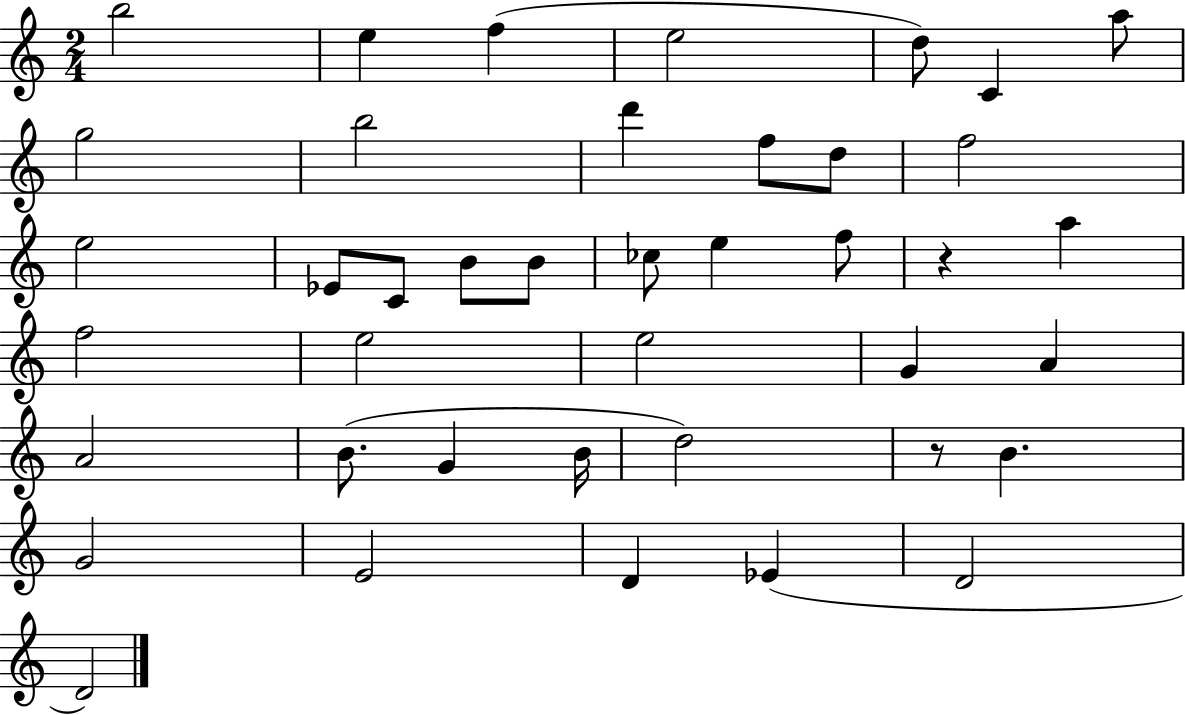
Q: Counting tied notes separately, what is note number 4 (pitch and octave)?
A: E5